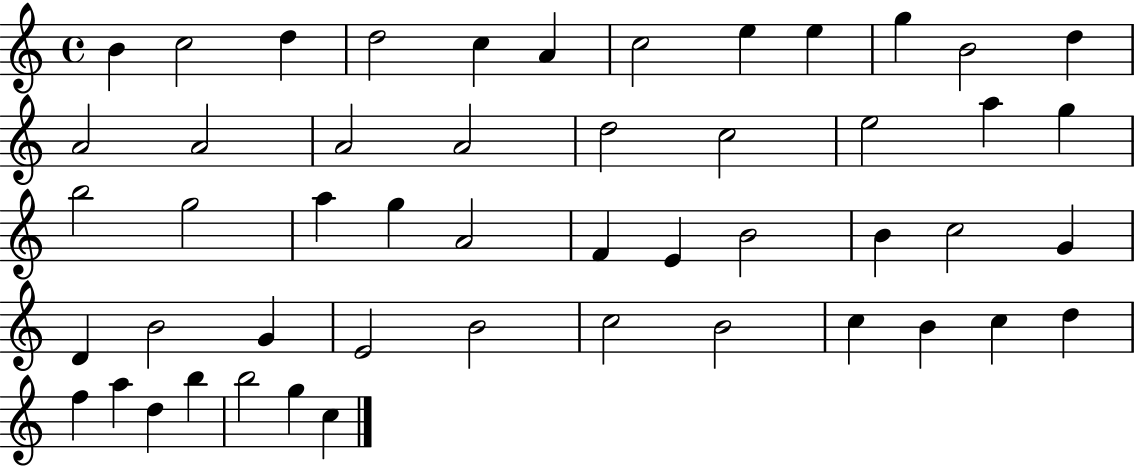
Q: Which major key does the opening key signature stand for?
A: C major